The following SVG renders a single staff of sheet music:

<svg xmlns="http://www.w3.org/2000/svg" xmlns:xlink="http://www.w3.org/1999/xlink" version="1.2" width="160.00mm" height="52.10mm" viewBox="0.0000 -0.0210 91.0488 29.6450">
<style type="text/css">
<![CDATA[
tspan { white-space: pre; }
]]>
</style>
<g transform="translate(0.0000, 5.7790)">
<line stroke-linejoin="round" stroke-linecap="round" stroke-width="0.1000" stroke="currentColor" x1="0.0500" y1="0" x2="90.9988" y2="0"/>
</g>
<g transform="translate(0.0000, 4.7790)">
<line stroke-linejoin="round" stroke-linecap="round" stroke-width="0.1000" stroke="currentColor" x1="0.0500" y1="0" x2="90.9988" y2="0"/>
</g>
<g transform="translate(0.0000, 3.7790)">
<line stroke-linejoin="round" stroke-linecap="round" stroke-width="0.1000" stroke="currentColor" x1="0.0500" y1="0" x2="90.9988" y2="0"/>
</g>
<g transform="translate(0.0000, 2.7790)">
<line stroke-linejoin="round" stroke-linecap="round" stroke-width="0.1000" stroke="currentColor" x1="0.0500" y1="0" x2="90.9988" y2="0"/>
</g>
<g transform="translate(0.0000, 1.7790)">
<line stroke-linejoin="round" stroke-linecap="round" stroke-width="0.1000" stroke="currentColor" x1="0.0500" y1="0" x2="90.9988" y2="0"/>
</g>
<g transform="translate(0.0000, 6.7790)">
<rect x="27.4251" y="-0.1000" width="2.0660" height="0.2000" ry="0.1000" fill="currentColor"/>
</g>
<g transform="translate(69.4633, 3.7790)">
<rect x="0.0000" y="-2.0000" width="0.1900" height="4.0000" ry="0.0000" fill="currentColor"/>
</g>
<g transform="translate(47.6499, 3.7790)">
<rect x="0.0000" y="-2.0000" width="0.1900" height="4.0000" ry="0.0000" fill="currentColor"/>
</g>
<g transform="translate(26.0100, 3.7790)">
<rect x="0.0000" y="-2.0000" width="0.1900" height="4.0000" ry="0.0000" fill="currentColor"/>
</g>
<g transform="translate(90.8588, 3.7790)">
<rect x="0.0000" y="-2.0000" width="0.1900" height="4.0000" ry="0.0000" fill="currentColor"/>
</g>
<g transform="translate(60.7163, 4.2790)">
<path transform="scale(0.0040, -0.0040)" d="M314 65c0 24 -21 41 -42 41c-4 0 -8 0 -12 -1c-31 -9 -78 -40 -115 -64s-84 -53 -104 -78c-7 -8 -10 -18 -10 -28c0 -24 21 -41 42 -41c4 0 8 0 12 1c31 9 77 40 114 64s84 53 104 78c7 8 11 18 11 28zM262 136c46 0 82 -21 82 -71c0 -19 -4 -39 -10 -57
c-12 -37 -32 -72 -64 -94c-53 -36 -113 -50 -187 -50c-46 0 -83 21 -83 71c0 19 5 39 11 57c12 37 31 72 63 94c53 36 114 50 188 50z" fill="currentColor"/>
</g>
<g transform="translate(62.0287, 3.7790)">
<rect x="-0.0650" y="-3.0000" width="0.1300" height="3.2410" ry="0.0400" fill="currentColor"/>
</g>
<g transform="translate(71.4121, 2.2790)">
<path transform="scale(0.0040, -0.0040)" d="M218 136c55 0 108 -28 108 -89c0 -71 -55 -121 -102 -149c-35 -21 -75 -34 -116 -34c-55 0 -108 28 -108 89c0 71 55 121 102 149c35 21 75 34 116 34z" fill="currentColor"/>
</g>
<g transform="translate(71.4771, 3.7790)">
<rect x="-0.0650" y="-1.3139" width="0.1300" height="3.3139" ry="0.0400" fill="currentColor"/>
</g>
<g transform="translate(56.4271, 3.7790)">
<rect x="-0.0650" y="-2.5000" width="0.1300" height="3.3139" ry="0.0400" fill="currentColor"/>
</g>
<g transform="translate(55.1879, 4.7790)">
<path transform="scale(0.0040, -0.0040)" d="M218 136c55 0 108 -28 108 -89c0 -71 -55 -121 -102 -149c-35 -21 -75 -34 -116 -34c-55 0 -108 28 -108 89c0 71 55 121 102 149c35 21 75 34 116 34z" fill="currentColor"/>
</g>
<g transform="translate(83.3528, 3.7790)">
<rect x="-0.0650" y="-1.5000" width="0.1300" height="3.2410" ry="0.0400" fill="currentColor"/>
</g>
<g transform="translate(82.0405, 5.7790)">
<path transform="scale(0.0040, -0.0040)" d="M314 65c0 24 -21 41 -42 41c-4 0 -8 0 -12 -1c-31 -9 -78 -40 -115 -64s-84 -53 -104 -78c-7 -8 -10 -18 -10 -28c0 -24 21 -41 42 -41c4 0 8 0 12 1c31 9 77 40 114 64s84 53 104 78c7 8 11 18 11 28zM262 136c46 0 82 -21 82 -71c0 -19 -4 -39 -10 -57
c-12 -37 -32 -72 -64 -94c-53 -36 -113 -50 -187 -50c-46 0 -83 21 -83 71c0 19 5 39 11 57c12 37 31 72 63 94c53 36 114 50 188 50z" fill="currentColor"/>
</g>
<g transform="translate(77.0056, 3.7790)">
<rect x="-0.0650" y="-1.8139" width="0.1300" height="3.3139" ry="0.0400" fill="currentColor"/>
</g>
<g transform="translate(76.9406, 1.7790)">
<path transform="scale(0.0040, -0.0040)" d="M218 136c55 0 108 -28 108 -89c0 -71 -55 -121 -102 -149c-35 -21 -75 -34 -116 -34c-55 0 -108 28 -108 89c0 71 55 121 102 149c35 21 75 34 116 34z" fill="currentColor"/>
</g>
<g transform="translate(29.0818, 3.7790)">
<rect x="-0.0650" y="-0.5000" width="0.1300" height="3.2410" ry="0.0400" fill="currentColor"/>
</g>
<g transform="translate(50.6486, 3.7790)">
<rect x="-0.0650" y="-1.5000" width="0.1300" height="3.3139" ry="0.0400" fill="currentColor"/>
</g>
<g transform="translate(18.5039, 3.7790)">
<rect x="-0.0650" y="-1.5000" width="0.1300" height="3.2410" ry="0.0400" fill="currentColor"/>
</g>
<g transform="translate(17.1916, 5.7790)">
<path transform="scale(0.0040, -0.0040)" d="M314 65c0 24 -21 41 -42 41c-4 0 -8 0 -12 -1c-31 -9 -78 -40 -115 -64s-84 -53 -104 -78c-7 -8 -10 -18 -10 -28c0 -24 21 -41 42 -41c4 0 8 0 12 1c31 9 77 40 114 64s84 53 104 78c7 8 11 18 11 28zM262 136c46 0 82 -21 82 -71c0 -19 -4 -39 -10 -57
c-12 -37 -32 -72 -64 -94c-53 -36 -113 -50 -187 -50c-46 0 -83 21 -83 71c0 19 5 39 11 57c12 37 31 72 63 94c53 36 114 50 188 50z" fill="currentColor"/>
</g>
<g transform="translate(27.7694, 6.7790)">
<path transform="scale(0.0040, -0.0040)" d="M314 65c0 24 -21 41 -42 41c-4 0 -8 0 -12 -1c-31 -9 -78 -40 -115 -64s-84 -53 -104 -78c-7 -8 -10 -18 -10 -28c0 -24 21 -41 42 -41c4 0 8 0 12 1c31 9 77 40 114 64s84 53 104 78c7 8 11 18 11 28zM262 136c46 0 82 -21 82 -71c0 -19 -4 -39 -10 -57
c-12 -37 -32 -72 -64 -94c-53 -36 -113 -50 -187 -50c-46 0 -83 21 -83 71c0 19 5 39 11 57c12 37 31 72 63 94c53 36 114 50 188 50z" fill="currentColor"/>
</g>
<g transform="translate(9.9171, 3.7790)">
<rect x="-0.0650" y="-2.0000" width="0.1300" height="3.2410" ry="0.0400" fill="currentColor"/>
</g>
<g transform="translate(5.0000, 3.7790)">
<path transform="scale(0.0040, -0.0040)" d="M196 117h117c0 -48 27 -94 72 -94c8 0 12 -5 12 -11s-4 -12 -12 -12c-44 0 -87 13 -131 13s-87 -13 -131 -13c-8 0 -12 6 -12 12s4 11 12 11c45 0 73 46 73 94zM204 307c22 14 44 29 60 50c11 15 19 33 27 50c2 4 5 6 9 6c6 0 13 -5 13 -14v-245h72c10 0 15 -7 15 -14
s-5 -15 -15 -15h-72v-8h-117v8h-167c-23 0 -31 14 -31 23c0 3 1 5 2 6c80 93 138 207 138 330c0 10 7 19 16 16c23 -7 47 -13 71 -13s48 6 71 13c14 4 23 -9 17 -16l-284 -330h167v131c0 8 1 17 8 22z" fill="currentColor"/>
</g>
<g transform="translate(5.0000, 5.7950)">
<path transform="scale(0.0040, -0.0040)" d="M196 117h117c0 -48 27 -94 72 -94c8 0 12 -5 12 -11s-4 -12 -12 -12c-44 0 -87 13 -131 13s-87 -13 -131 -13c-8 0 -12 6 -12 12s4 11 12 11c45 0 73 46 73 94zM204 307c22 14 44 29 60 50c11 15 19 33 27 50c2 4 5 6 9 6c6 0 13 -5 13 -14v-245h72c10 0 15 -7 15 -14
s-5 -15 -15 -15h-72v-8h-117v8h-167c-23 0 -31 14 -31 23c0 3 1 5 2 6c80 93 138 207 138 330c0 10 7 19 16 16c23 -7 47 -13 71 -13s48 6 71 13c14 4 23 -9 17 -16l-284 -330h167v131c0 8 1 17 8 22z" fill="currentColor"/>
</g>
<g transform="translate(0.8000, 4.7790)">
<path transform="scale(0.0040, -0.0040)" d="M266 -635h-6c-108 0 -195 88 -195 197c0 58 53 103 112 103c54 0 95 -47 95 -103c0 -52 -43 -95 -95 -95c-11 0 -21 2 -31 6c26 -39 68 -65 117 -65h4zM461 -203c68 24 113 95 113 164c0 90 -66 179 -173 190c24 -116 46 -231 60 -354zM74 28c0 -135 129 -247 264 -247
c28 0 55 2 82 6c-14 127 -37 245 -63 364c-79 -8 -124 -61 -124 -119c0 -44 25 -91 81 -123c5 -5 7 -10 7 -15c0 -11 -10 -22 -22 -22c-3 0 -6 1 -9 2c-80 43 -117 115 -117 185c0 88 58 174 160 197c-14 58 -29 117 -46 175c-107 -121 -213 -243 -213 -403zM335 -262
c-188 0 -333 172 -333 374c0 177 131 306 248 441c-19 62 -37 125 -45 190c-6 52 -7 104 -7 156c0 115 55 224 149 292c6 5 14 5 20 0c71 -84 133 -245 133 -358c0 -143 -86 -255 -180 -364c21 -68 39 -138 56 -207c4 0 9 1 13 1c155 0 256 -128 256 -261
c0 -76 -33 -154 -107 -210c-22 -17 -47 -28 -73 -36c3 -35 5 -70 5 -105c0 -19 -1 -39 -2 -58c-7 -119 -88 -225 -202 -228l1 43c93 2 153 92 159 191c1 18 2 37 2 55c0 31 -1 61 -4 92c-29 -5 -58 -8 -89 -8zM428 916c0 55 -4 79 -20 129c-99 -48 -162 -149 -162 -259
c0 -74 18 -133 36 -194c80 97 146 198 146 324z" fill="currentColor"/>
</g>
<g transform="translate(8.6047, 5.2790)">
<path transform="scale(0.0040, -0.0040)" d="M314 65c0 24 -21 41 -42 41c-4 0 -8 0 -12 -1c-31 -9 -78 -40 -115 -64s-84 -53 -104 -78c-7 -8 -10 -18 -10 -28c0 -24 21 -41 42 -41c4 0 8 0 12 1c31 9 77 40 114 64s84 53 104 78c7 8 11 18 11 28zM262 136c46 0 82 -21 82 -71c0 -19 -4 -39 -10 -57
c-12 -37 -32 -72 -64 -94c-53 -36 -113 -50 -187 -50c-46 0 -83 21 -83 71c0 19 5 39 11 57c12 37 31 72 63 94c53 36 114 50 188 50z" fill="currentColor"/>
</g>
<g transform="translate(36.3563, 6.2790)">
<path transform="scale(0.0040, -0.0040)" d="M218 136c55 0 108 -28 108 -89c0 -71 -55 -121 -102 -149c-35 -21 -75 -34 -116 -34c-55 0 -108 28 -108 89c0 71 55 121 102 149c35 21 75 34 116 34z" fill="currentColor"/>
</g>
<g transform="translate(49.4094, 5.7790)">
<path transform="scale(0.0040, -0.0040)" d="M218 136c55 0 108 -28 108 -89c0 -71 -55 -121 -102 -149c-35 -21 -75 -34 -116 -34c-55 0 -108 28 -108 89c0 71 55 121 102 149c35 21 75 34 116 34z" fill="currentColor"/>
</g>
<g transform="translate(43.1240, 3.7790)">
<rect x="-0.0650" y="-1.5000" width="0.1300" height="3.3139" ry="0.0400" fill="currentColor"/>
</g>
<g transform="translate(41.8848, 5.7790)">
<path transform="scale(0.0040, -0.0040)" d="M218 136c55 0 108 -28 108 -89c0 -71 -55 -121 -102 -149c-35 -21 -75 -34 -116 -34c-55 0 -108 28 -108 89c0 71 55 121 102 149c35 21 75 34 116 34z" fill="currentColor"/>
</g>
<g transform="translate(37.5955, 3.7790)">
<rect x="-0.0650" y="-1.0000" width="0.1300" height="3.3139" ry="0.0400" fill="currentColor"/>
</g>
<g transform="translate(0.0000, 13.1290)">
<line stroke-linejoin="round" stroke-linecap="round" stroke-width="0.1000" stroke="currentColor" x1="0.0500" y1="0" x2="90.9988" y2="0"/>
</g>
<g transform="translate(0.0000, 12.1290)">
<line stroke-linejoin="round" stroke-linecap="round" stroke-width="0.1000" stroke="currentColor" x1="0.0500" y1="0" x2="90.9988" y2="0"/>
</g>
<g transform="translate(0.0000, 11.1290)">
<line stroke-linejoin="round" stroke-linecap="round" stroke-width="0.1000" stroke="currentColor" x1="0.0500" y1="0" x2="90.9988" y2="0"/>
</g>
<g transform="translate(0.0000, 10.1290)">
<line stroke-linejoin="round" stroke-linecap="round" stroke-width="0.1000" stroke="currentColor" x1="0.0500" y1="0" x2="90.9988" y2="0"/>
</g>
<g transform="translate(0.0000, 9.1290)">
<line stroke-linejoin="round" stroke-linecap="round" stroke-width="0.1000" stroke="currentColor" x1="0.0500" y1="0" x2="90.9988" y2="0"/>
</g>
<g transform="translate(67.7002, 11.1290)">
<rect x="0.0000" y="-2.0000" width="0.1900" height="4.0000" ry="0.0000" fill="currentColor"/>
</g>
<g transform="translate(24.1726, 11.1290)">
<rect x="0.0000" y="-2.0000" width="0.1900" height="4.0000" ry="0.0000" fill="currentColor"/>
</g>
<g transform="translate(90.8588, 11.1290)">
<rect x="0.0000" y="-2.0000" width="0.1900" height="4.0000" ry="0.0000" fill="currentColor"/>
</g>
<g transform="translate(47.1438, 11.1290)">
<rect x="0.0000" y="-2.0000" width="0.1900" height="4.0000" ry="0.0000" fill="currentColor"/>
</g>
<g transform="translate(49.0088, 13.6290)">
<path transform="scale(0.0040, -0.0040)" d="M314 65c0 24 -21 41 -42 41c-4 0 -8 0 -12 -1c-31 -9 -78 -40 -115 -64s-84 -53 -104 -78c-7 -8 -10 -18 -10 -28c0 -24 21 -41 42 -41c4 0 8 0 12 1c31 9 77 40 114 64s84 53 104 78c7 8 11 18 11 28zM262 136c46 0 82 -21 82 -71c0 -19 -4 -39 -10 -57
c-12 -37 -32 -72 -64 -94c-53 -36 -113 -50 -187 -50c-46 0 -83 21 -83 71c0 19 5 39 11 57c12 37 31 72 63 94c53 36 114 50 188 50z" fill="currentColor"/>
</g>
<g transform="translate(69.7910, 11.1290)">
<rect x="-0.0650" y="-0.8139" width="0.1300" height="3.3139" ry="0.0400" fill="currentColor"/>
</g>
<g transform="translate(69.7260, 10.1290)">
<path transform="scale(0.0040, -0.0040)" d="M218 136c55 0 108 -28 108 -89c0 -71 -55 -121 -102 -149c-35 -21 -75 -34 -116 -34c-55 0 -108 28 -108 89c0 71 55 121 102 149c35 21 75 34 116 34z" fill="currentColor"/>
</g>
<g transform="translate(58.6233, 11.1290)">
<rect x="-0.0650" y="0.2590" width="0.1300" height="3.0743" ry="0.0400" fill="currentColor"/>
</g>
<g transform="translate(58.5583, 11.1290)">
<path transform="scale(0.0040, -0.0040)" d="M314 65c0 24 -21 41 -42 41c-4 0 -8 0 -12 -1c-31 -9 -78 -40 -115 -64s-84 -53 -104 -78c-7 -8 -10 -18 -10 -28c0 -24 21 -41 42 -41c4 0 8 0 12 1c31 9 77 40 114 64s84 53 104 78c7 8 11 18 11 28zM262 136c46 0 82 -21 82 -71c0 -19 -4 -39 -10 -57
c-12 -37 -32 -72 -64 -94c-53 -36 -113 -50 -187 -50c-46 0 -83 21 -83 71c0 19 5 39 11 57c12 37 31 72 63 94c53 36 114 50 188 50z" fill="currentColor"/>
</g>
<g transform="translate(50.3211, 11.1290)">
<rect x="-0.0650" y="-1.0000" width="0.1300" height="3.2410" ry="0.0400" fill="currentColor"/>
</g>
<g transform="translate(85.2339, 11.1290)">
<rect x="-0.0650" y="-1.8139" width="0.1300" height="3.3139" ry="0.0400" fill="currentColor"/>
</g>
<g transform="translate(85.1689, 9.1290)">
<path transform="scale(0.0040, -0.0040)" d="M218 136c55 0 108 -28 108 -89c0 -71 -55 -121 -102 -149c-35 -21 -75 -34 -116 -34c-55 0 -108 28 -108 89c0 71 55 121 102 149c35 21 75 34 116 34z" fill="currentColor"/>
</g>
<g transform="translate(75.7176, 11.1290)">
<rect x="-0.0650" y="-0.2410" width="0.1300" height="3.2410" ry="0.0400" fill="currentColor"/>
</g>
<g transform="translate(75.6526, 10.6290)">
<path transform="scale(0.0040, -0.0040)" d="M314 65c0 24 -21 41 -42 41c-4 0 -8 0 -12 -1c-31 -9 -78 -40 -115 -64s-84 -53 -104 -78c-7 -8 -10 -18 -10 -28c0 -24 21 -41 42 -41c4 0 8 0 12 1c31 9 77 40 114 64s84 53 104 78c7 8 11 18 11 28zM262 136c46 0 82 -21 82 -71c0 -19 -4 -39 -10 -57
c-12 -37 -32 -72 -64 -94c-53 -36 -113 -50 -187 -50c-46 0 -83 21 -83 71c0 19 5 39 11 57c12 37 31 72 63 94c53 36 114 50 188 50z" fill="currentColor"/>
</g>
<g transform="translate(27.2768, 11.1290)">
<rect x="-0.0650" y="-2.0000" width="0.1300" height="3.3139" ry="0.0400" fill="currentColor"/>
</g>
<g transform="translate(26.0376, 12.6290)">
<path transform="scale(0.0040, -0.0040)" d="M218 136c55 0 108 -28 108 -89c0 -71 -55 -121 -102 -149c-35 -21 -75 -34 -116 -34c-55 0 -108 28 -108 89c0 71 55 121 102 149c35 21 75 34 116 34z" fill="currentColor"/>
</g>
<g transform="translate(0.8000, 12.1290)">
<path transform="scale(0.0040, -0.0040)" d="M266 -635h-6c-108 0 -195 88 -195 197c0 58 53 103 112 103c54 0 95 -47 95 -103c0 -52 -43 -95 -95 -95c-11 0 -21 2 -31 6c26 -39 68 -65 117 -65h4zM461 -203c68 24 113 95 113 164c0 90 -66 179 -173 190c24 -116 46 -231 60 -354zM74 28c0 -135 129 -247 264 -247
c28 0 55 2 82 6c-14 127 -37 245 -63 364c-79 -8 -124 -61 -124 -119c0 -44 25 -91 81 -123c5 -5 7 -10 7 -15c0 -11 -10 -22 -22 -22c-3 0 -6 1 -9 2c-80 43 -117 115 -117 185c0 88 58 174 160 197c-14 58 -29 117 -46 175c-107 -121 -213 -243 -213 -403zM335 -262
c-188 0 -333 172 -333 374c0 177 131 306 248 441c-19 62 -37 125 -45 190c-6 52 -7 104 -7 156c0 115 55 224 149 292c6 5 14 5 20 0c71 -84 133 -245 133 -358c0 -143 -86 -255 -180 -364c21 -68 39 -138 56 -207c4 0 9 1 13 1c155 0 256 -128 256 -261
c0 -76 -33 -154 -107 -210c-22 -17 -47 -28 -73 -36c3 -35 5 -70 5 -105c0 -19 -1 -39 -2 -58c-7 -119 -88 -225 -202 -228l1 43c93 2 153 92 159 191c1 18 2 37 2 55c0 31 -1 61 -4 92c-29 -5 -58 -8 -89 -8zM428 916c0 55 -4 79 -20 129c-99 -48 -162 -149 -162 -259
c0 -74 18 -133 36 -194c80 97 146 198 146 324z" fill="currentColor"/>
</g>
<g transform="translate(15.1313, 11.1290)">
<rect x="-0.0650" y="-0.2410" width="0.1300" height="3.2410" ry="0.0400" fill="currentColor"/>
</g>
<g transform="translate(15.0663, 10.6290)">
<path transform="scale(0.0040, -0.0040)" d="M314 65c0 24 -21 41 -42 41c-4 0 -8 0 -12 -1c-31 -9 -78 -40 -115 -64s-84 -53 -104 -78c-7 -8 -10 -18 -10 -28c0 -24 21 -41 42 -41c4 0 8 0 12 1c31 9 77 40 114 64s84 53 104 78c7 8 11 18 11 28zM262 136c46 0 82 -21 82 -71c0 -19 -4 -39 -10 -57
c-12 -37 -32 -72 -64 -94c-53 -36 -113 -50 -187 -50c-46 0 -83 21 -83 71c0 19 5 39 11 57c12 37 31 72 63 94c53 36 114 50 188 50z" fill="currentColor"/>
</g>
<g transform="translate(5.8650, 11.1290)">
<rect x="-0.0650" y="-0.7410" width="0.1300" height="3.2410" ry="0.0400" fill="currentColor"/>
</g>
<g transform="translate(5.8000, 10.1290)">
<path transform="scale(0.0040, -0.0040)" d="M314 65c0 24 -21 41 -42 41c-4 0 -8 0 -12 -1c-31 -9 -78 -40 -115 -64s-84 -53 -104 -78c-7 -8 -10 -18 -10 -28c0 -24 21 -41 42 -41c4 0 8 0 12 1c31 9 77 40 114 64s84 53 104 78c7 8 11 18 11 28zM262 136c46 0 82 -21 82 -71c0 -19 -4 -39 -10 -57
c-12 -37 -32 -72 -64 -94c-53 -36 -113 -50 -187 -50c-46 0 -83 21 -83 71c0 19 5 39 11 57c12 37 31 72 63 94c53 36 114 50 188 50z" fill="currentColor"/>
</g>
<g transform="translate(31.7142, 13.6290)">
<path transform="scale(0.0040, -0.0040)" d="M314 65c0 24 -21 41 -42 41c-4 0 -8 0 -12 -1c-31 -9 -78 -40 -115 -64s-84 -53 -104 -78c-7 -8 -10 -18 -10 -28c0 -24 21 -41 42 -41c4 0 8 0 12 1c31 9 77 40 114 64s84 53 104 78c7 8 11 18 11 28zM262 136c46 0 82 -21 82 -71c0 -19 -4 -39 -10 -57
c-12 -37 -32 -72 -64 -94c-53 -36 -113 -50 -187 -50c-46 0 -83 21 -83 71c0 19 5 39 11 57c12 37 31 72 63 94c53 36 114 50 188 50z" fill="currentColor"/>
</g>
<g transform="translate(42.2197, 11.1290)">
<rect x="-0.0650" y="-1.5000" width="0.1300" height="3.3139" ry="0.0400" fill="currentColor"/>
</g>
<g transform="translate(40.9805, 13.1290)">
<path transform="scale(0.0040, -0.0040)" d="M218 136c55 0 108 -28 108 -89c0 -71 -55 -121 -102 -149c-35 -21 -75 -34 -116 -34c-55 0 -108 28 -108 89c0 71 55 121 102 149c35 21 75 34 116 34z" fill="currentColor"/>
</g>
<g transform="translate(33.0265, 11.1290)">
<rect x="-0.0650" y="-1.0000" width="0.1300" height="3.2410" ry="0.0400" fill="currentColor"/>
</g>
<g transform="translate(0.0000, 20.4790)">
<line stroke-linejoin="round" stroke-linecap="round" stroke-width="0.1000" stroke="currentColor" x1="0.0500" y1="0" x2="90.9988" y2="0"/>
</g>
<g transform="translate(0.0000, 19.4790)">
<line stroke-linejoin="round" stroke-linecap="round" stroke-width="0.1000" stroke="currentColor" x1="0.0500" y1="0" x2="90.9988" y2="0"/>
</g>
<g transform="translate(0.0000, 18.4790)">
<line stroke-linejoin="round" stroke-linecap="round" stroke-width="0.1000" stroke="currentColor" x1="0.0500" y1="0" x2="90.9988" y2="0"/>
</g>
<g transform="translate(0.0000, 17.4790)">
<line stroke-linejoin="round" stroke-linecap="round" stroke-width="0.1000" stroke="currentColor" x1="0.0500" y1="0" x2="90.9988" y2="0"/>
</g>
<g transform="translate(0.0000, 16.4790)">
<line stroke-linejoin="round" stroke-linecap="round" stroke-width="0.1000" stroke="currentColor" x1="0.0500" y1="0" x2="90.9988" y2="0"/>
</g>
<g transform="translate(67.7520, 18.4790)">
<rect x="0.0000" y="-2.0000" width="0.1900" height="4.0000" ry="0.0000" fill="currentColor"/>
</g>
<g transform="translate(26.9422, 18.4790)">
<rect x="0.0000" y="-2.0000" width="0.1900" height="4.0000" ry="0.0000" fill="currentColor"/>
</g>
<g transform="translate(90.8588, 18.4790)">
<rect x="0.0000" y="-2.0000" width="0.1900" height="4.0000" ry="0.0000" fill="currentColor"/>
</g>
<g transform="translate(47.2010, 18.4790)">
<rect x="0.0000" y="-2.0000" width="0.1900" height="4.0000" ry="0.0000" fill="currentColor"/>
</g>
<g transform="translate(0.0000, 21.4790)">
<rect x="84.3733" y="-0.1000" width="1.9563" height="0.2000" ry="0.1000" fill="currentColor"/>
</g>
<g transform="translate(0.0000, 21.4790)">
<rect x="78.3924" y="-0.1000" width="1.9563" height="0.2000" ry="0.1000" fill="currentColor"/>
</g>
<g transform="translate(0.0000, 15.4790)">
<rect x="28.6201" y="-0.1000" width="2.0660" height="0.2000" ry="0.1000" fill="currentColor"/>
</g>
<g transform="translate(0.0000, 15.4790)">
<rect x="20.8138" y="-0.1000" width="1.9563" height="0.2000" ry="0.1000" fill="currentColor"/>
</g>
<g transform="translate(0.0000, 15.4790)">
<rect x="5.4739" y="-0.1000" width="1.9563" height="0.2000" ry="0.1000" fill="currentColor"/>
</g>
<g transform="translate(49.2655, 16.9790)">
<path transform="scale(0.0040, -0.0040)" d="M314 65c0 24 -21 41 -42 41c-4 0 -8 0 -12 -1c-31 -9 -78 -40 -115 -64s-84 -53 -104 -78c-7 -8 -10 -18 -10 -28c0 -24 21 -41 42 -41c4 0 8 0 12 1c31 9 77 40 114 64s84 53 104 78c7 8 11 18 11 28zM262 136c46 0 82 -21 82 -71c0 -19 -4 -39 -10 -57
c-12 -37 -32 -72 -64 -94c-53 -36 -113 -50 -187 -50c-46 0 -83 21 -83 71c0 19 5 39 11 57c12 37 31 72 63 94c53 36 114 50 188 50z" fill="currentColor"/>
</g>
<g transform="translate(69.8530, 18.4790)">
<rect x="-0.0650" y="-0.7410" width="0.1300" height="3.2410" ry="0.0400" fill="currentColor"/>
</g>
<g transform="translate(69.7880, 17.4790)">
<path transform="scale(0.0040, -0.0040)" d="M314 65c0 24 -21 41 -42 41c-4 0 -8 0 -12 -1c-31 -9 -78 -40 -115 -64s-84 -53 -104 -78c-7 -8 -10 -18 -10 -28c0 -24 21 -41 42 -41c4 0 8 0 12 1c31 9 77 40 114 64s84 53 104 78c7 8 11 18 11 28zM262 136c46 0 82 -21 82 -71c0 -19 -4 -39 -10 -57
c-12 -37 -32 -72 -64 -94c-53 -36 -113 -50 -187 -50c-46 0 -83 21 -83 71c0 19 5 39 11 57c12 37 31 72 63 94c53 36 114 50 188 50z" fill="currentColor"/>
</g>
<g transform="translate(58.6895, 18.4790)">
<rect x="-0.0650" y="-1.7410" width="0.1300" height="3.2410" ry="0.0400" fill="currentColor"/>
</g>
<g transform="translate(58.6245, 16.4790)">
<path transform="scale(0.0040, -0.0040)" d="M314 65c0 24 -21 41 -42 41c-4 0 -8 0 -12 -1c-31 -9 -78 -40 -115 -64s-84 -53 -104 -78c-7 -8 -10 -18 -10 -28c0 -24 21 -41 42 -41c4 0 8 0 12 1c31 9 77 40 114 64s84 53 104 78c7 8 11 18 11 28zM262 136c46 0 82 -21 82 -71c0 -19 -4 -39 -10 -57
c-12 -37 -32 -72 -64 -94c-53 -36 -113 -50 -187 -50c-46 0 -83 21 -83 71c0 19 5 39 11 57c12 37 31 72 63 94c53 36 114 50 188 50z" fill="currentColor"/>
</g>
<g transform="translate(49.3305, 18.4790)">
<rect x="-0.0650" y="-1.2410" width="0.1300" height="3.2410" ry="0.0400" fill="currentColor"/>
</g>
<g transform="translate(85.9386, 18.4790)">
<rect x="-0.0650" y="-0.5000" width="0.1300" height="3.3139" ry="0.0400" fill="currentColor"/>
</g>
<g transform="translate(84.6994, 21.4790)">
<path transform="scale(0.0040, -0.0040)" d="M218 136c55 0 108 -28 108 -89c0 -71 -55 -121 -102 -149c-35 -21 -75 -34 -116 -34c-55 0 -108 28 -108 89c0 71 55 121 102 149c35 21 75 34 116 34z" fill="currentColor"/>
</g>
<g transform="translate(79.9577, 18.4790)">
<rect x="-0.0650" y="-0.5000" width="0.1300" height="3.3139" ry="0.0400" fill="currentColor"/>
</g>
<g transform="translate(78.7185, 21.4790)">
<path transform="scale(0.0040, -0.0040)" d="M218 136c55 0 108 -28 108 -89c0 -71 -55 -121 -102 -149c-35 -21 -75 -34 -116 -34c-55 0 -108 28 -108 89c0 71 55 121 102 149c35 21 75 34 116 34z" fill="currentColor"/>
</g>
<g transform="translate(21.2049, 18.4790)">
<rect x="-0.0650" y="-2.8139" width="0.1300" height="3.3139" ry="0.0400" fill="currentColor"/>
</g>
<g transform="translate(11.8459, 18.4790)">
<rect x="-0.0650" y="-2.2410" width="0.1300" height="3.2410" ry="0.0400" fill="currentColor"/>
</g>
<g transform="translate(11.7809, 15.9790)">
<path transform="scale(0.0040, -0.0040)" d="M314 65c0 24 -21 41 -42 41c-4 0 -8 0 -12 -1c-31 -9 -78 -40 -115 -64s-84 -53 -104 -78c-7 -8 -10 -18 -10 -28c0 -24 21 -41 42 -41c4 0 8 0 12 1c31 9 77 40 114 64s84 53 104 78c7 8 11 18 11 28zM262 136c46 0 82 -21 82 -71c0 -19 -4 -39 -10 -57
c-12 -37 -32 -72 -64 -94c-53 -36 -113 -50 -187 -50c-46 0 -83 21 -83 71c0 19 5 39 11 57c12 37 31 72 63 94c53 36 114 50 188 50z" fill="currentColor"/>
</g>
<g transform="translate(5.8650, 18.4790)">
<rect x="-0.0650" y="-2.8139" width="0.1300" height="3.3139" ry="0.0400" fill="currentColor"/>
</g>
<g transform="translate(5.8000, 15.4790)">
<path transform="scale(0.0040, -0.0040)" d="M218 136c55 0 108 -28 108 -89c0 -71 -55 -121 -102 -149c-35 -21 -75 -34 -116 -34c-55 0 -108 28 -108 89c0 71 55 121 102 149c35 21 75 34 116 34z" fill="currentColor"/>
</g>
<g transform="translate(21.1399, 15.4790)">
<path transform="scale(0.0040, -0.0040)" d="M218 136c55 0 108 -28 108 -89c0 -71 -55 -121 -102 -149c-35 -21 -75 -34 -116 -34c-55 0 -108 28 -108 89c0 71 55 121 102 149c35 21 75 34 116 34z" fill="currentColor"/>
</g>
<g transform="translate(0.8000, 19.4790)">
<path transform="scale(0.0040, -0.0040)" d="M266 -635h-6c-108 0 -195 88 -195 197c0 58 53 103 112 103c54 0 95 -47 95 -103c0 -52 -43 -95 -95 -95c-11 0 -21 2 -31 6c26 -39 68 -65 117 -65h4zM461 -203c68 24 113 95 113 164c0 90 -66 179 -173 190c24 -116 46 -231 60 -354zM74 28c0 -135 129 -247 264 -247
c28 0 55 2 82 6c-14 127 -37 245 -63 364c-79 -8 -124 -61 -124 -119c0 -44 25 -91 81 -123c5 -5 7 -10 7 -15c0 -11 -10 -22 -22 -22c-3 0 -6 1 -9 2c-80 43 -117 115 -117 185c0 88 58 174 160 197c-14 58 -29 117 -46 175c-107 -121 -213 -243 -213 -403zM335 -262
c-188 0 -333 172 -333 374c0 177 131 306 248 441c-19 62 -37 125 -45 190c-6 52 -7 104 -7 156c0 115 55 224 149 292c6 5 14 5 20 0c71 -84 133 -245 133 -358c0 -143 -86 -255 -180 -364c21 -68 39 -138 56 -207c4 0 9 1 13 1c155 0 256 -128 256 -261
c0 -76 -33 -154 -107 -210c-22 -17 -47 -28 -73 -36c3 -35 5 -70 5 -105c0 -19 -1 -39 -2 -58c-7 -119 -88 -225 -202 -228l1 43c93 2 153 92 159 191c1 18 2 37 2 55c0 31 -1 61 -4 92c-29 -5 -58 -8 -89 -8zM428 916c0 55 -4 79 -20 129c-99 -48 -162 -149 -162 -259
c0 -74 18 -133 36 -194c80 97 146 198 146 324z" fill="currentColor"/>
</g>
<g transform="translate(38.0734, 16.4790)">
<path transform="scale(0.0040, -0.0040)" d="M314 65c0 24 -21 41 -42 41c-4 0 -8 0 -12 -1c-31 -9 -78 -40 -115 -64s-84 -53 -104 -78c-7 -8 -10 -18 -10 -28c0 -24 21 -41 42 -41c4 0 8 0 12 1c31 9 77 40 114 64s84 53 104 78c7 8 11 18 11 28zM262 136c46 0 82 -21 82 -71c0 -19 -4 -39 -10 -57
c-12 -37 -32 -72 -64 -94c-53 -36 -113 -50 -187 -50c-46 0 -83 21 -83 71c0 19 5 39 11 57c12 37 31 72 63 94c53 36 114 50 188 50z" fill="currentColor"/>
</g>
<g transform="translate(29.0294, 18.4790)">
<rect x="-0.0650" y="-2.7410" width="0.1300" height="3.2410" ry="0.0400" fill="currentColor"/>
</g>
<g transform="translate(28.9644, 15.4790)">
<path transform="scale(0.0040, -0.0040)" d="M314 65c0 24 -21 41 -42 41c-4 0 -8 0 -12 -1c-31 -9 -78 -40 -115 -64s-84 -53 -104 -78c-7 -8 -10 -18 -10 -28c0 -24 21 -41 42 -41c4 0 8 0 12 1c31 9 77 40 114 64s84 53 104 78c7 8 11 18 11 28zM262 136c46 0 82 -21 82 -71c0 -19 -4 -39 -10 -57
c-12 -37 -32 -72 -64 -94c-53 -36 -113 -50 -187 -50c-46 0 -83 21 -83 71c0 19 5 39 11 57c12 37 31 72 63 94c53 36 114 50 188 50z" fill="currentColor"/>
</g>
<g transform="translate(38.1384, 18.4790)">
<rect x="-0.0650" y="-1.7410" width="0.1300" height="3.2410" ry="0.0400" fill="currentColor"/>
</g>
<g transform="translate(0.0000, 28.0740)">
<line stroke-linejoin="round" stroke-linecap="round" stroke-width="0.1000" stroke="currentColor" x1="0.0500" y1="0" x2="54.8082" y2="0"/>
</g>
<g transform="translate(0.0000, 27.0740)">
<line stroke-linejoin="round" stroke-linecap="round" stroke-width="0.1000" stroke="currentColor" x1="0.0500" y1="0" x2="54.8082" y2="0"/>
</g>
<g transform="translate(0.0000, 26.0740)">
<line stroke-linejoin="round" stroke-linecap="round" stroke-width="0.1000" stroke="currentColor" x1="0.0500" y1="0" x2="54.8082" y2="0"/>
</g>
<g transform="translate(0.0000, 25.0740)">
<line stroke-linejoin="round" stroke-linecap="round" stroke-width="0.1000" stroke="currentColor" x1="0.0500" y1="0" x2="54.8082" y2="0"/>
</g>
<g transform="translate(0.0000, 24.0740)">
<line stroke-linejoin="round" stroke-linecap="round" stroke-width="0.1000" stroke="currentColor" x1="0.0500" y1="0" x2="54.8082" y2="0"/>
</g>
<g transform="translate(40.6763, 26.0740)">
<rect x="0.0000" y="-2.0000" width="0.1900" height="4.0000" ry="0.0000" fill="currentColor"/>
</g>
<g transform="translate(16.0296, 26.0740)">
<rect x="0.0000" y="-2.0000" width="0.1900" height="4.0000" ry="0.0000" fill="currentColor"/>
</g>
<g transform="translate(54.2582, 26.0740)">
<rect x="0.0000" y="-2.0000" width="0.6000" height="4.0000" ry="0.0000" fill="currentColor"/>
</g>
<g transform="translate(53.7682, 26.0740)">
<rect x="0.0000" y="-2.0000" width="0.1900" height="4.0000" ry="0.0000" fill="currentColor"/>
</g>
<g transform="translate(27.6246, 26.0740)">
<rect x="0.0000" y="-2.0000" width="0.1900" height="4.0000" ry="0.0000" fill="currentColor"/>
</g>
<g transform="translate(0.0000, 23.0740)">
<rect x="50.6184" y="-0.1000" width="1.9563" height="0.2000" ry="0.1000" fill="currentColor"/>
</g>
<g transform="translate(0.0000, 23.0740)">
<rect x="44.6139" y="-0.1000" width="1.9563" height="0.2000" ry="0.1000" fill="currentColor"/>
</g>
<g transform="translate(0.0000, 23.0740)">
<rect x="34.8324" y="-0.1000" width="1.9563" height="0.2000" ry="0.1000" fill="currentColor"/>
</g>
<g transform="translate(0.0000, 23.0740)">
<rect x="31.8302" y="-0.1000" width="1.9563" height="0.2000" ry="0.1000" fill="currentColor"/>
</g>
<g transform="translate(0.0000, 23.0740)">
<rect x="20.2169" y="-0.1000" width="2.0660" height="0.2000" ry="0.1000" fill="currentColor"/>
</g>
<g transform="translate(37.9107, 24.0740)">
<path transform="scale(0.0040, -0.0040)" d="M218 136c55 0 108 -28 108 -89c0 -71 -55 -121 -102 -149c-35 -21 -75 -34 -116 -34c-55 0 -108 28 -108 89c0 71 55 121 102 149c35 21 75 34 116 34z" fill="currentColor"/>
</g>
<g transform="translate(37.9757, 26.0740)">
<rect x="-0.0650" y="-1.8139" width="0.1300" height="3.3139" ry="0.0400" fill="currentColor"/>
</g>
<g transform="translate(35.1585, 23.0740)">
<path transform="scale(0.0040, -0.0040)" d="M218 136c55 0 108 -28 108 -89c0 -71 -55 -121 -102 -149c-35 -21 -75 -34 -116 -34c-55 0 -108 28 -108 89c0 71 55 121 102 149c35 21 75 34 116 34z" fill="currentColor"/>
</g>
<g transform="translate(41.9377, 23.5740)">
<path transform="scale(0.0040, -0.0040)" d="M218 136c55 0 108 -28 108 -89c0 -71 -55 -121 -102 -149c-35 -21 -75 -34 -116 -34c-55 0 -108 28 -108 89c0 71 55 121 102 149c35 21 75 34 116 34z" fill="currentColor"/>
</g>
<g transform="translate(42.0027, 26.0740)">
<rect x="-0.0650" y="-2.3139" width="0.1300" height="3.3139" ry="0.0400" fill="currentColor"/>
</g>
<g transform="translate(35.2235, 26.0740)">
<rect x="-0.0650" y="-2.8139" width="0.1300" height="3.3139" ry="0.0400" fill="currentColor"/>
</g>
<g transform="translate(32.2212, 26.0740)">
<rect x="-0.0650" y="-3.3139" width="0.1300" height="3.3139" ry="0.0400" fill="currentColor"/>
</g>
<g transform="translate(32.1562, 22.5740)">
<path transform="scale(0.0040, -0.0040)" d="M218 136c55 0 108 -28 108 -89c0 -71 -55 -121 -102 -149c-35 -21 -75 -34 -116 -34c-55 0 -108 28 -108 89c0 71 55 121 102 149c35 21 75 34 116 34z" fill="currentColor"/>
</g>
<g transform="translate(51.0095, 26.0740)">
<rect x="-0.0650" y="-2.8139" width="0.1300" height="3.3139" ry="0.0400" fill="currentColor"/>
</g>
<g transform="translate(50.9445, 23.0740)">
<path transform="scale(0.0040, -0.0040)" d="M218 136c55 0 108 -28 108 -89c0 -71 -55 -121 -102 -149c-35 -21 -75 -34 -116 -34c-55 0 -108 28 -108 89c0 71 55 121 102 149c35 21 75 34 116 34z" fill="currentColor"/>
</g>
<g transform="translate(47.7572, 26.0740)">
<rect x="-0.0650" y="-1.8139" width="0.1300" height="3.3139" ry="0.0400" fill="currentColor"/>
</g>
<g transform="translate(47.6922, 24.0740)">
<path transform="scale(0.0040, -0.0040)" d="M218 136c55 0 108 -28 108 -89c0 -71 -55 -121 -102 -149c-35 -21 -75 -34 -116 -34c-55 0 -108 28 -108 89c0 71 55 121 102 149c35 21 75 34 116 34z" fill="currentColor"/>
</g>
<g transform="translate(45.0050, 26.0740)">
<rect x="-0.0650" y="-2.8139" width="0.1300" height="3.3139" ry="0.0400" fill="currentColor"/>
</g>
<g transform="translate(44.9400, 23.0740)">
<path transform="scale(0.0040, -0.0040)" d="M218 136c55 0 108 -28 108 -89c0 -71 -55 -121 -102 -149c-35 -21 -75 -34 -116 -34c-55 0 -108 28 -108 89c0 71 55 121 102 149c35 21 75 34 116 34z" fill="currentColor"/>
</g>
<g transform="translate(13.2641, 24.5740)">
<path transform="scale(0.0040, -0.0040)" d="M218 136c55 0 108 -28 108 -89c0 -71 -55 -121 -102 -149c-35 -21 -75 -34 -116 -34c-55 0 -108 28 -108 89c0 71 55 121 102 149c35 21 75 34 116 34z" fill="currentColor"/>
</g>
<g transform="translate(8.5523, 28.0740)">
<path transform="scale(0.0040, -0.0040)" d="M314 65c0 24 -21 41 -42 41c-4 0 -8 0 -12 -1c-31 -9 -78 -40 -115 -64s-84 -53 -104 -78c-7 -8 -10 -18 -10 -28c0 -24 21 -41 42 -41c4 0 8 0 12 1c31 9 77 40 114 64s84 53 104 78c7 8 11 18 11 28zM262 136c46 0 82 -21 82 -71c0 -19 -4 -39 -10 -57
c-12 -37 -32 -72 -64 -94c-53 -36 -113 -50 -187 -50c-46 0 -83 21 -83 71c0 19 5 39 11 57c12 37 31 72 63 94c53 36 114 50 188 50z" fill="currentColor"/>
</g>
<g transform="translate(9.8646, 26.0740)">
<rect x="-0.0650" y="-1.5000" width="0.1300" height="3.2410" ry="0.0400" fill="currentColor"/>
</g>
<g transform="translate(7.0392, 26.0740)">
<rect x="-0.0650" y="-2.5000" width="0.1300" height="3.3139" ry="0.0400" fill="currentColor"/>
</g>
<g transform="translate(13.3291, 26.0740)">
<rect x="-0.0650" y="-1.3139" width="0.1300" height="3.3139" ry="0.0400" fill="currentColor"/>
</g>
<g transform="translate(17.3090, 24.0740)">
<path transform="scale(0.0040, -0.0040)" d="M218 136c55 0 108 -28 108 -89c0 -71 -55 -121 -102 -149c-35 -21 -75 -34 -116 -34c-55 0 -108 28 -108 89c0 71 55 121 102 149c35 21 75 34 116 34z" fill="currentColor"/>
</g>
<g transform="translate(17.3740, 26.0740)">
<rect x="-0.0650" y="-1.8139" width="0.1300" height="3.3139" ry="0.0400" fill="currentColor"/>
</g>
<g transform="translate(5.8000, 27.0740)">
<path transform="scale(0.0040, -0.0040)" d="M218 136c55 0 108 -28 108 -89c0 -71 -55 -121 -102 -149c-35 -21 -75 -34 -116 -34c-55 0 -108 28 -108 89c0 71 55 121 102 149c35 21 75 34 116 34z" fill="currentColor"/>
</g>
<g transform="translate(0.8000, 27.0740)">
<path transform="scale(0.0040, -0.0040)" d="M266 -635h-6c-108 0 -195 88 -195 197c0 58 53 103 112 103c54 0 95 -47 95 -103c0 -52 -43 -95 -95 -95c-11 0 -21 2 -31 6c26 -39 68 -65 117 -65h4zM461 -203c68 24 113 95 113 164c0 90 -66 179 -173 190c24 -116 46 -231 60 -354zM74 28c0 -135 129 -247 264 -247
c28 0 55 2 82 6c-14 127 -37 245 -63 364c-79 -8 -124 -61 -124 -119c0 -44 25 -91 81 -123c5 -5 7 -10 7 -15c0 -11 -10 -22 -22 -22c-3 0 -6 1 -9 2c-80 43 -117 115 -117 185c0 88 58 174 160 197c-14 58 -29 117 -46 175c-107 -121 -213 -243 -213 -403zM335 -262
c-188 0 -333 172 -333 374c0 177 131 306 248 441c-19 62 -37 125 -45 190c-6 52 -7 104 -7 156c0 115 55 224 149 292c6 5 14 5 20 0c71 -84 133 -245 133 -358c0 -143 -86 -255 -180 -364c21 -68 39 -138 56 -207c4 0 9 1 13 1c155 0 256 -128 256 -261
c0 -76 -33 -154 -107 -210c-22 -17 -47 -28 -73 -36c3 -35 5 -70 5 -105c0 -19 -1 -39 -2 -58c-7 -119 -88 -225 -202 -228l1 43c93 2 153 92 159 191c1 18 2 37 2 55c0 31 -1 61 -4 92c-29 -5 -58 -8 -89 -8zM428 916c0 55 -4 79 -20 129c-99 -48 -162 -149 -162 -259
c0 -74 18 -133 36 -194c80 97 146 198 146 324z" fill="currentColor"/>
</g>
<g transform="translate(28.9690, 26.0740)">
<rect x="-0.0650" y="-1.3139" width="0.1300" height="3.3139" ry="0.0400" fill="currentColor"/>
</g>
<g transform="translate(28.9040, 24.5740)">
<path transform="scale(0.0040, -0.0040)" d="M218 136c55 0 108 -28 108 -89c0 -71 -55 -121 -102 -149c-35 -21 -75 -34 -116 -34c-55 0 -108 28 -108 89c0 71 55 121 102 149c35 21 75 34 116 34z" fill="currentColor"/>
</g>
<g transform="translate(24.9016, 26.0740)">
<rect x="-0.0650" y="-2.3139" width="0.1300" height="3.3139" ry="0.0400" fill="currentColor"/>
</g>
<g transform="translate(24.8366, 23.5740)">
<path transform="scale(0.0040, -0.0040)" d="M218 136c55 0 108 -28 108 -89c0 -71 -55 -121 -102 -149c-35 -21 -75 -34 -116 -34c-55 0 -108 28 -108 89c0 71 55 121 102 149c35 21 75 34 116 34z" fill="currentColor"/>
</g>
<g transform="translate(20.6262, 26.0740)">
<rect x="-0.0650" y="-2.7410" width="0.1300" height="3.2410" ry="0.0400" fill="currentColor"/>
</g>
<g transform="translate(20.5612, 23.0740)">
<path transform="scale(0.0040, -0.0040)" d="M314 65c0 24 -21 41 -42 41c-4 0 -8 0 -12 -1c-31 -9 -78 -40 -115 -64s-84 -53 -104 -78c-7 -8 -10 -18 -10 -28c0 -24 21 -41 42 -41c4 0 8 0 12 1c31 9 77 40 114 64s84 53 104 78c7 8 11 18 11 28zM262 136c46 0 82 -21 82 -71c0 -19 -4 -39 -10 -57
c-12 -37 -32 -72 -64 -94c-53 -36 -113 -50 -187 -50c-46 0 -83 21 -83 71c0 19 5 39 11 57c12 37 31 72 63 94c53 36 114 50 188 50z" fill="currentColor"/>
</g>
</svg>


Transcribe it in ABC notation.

X:1
T:
M:4/4
L:1/8
K:C
F4 E4 | C4 D2 E2 | E2 G2 A4 | e2 f2 E4 |
d4 c4 | F2 D4 E2 | D4 B4 | d2 c4 f2 |
a2 g4 a2 | a4 f4 | e4 f4 | d4 C2 C2 |
G2 E4 e2 | f2 a4 g2 | e2 b2 a2 f2 | g2 a2 f2 a2 |]